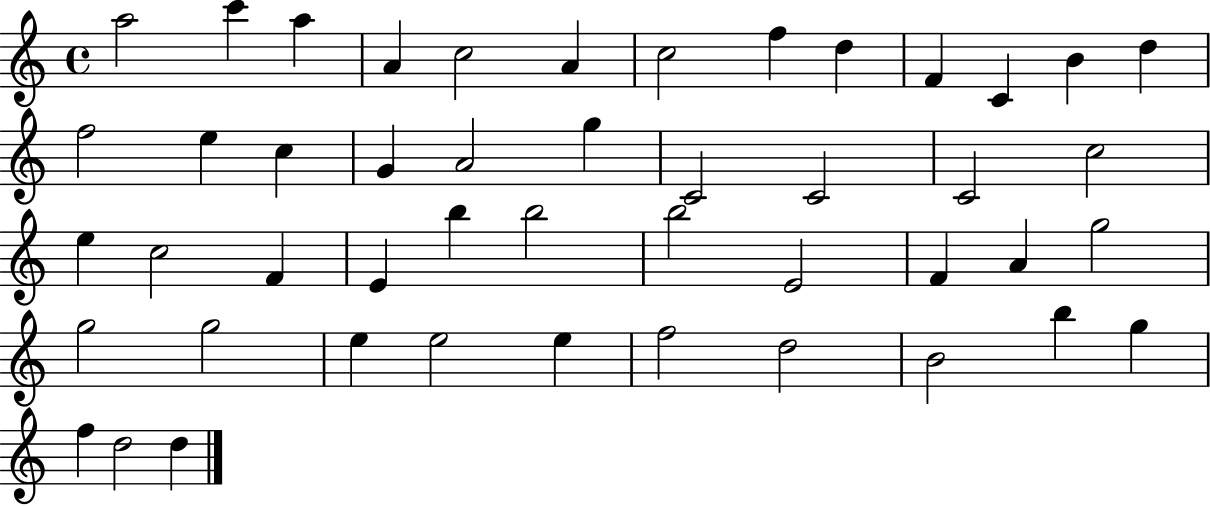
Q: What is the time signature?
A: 4/4